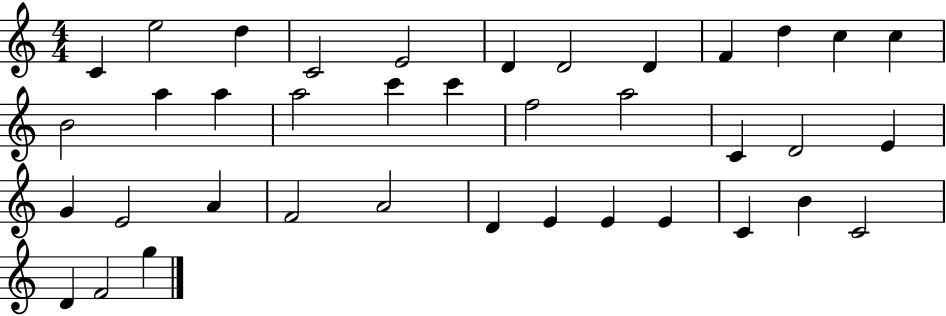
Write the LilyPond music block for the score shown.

{
  \clef treble
  \numericTimeSignature
  \time 4/4
  \key c \major
  c'4 e''2 d''4 | c'2 e'2 | d'4 d'2 d'4 | f'4 d''4 c''4 c''4 | \break b'2 a''4 a''4 | a''2 c'''4 c'''4 | f''2 a''2 | c'4 d'2 e'4 | \break g'4 e'2 a'4 | f'2 a'2 | d'4 e'4 e'4 e'4 | c'4 b'4 c'2 | \break d'4 f'2 g''4 | \bar "|."
}